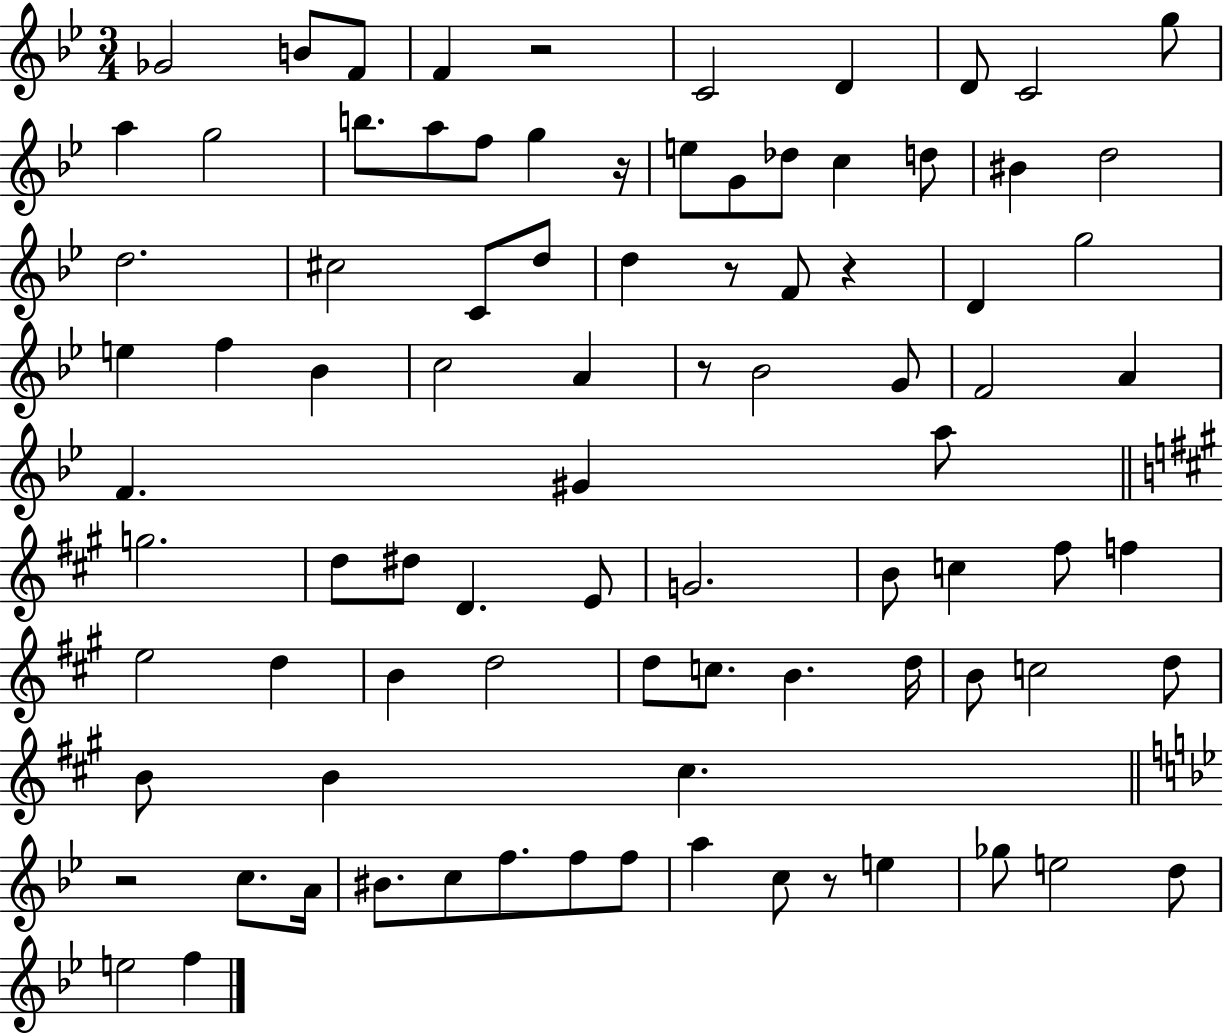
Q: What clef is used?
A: treble